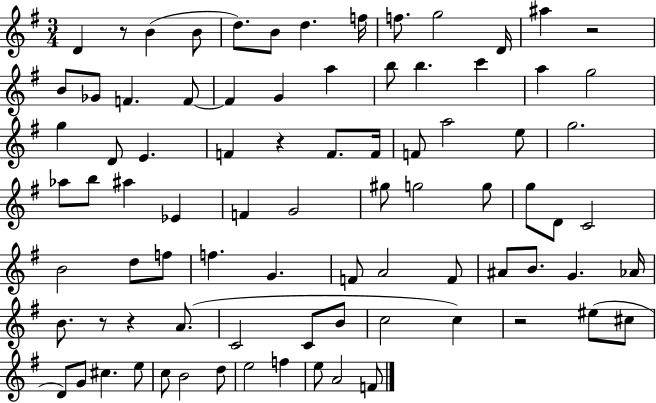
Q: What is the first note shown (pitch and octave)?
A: D4